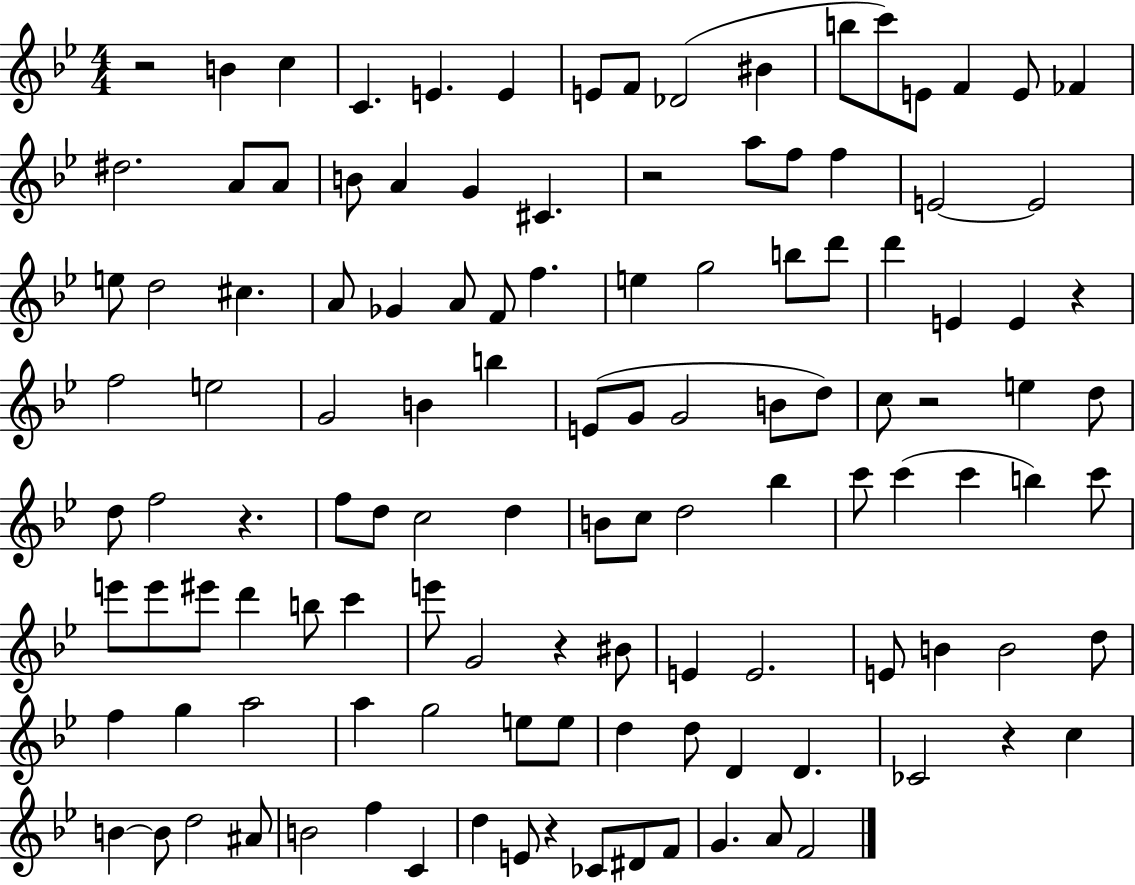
{
  \clef treble
  \numericTimeSignature
  \time 4/4
  \key bes \major
  r2 b'4 c''4 | c'4. e'4. e'4 | e'8 f'8 des'2( bis'4 | b''8 c'''8) e'8 f'4 e'8 fes'4 | \break dis''2. a'8 a'8 | b'8 a'4 g'4 cis'4. | r2 a''8 f''8 f''4 | e'2~ e'2 | \break e''8 d''2 cis''4. | a'8 ges'4 a'8 f'8 f''4. | e''4 g''2 b''8 d'''8 | d'''4 e'4 e'4 r4 | \break f''2 e''2 | g'2 b'4 b''4 | e'8( g'8 g'2 b'8 d''8) | c''8 r2 e''4 d''8 | \break d''8 f''2 r4. | f''8 d''8 c''2 d''4 | b'8 c''8 d''2 bes''4 | c'''8 c'''4( c'''4 b''4) c'''8 | \break e'''8 e'''8 eis'''8 d'''4 b''8 c'''4 | e'''8 g'2 r4 bis'8 | e'4 e'2. | e'8 b'4 b'2 d''8 | \break f''4 g''4 a''2 | a''4 g''2 e''8 e''8 | d''4 d''8 d'4 d'4. | ces'2 r4 c''4 | \break b'4~ b'8 d''2 ais'8 | b'2 f''4 c'4 | d''4 e'8 r4 ces'8 dis'8 f'8 | g'4. a'8 f'2 | \break \bar "|."
}